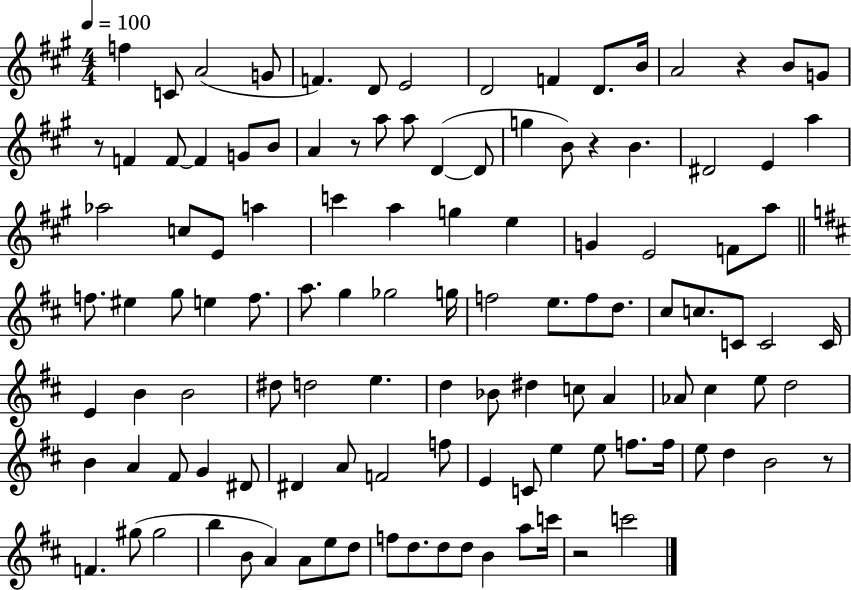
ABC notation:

X:1
T:
M:4/4
L:1/8
Q:1/4=100
K:A
=f2 =C (A4 =G | =F3) D E4 | D4 =F2 D3/2 B/2 | A4 z2 B =G |
z =F2 =F- =F2 =G B | A2 z a a (D2- D | =g2 B) z2 B3 | ^D4 E2 a2 |
_a4 =c E =a2 | =c'2 a2 =g2 e2 | =G2 E4 =F a ||
K:Bm
=f3/2 ^e2 g =e2 =f3/2 | a3/2 g2 _g4 =g/2 | =f4 e3/2 =f d3/2 | c =c3/2 =C =C4 =C/2 |
E2 B2 B4 | ^d =d4 e3 | d2 _B ^d2 =c A2 | _A c2 e d4 |
B2 A2 F G2 ^D | ^D2 A =F4 =f | E2 =C e2 e =f3/2 =f/2 | e d2 B4 z |
=F3 (^g ^g4 | b2 B A2) A e d | =f d3/2 d d B2 a =c'/2 | z4 =c'4 |]